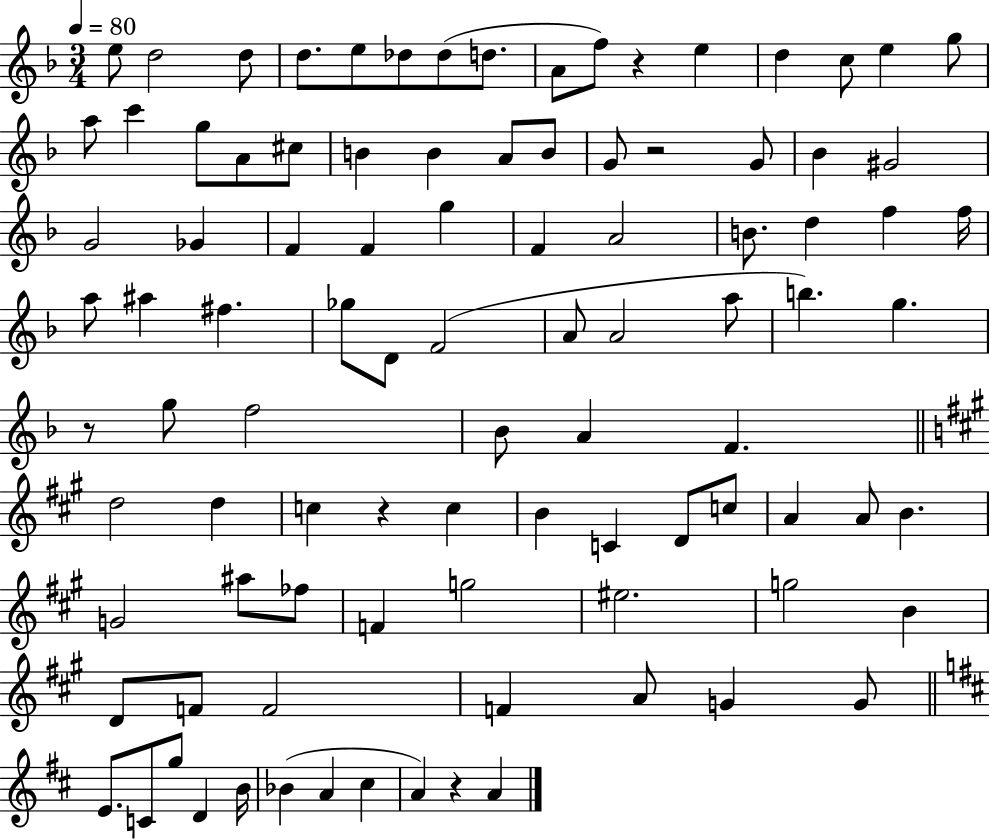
{
  \clef treble
  \numericTimeSignature
  \time 3/4
  \key f \major
  \tempo 4 = 80
  e''8 d''2 d''8 | d''8. e''8 des''8 des''8( d''8. | a'8 f''8) r4 e''4 | d''4 c''8 e''4 g''8 | \break a''8 c'''4 g''8 a'8 cis''8 | b'4 b'4 a'8 b'8 | g'8 r2 g'8 | bes'4 gis'2 | \break g'2 ges'4 | f'4 f'4 g''4 | f'4 a'2 | b'8. d''4 f''4 f''16 | \break a''8 ais''4 fis''4. | ges''8 d'8 f'2( | a'8 a'2 a''8 | b''4.) g''4. | \break r8 g''8 f''2 | bes'8 a'4 f'4. | \bar "||" \break \key a \major d''2 d''4 | c''4 r4 c''4 | b'4 c'4 d'8 c''8 | a'4 a'8 b'4. | \break g'2 ais''8 fes''8 | f'4 g''2 | eis''2. | g''2 b'4 | \break d'8 f'8 f'2 | f'4 a'8 g'4 g'8 | \bar "||" \break \key b \minor e'8. c'8 g''8 d'4 b'16 | bes'4( a'4 cis''4 | a'4) r4 a'4 | \bar "|."
}